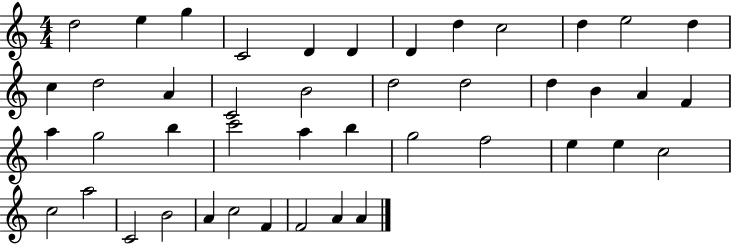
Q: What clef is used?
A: treble